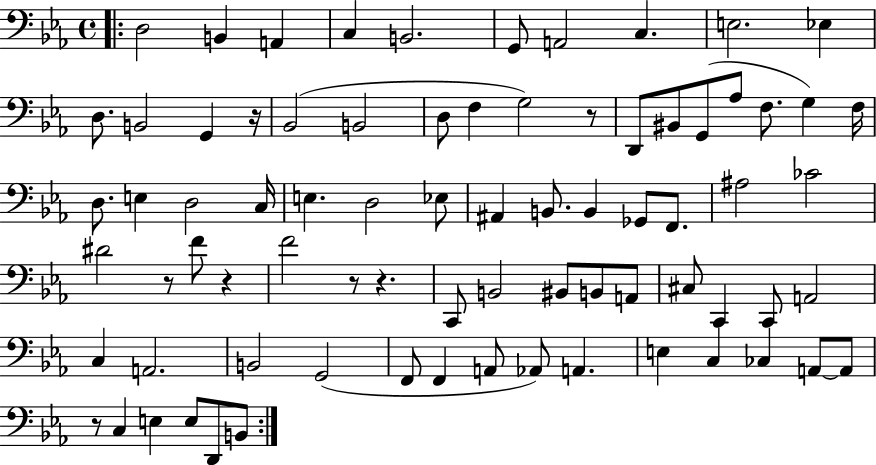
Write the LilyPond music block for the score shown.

{
  \clef bass
  \time 4/4
  \defaultTimeSignature
  \key ees \major
  \repeat volta 2 { \bar ".|:" d2 b,4 a,4 | c4 b,2. | g,8 a,2 c4. | e2. ees4 | \break d8. b,2 g,4 r16 | bes,2( b,2 | d8 f4 g2) r8 | d,8 bis,8 g,8( aes8 f8. g4) f16 | \break d8. e4 d2 c16 | e4. d2 ees8 | ais,4 b,8. b,4 ges,8 f,8. | ais2 ces'2 | \break dis'2 r8 f'8 r4 | f'2 r8 r4. | c,8 b,2 bis,8 b,8 a,8 | cis8 c,4 c,8 a,2 | \break c4 a,2. | b,2 g,2( | f,8 f,4 a,8 aes,8) a,4. | e4 c4 ces4 a,8~ a,8 | \break r8 c4 e4 e8 d,8 b,8 | }
}